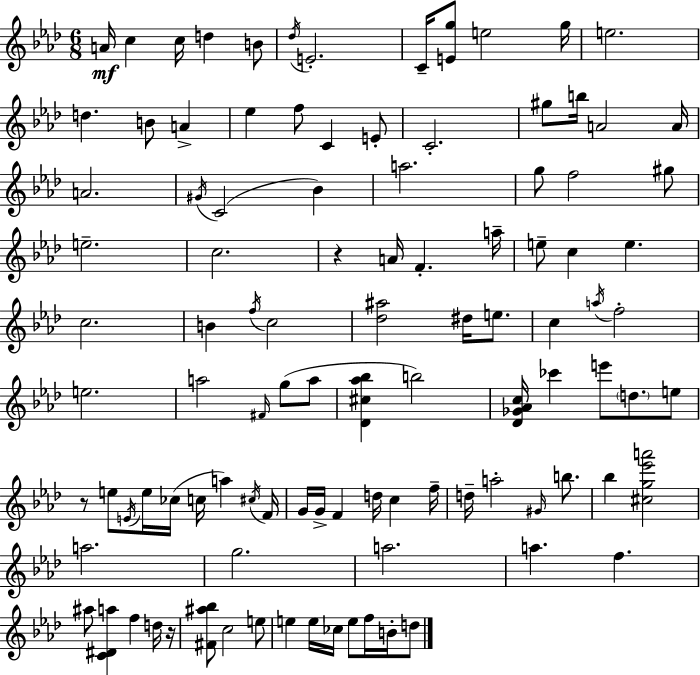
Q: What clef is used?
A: treble